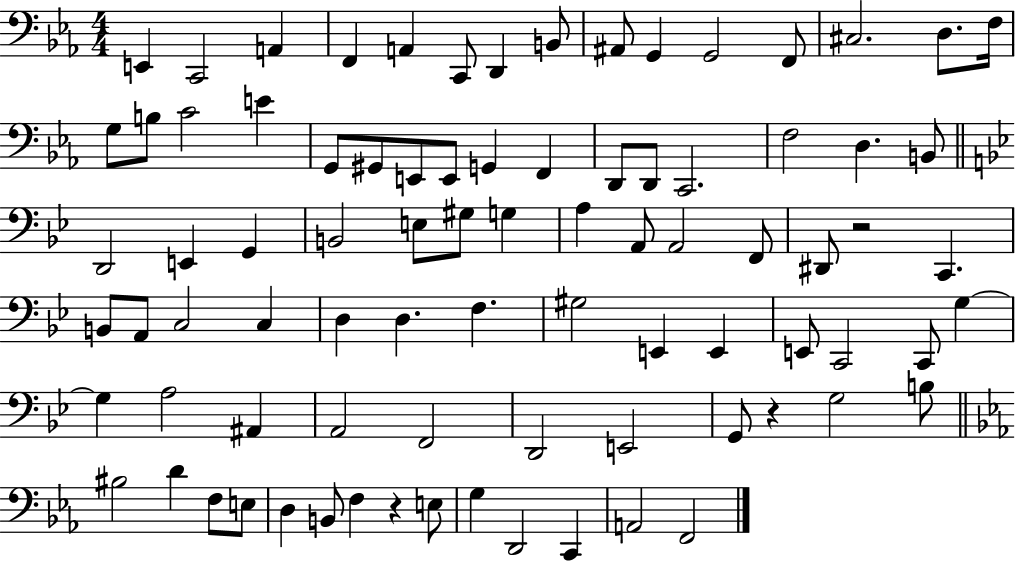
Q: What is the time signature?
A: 4/4